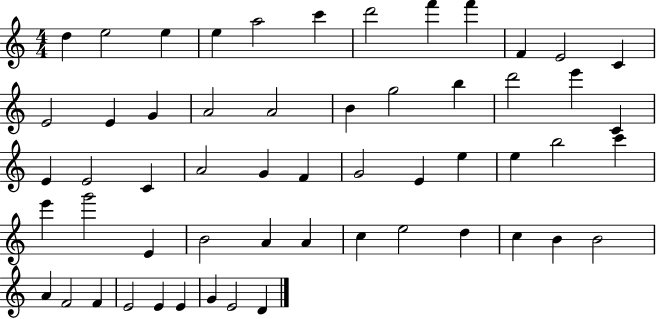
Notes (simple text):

D5/q E5/h E5/q E5/q A5/h C6/q D6/h F6/q F6/q F4/q E4/h C4/q E4/h E4/q G4/q A4/h A4/h B4/q G5/h B5/q D6/h E6/q C4/q E4/q E4/h C4/q A4/h G4/q F4/q G4/h E4/q E5/q E5/q B5/h C6/q E6/q G6/h E4/q B4/h A4/q A4/q C5/q E5/h D5/q C5/q B4/q B4/h A4/q F4/h F4/q E4/h E4/q E4/q G4/q E4/h D4/q